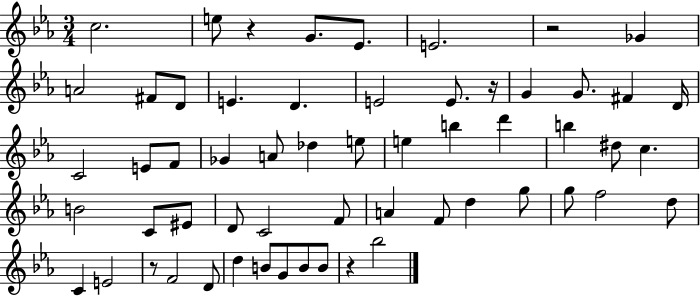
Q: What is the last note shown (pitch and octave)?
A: Bb5